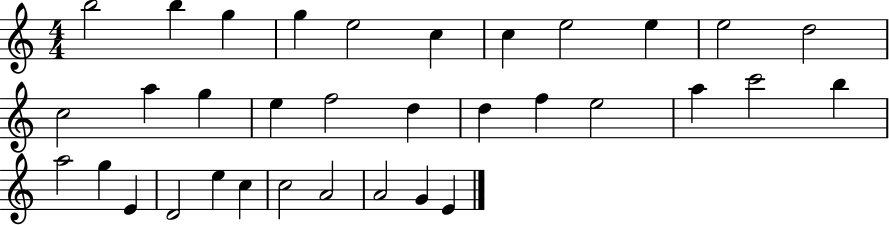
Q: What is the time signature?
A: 4/4